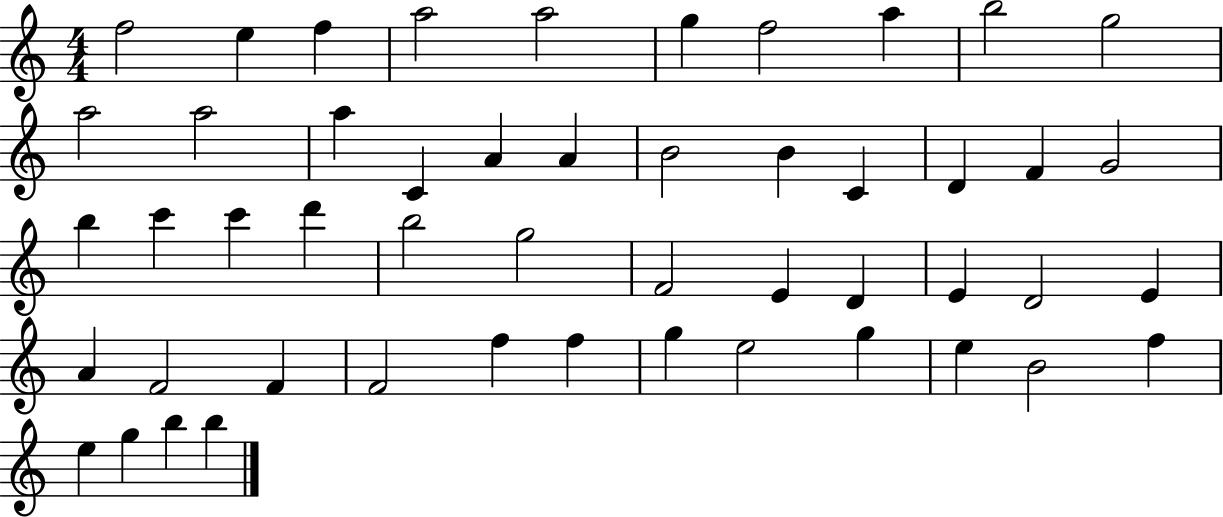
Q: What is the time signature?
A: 4/4